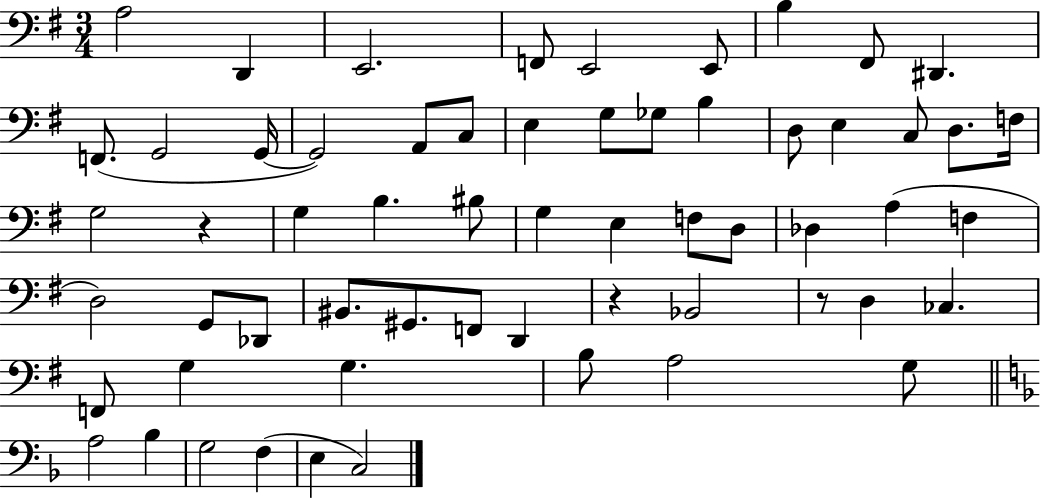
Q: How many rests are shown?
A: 3